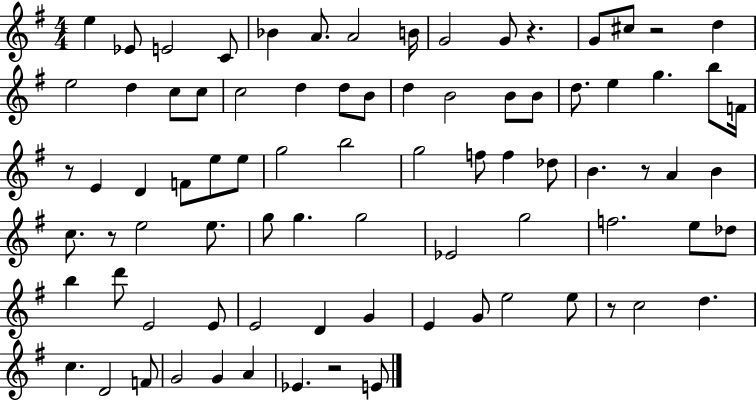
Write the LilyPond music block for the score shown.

{
  \clef treble
  \numericTimeSignature
  \time 4/4
  \key g \major
  e''4 ees'8 e'2 c'8 | bes'4 a'8. a'2 b'16 | g'2 g'8 r4. | g'8 cis''8 r2 d''4 | \break e''2 d''4 c''8 c''8 | c''2 d''4 d''8 b'8 | d''4 b'2 b'8 b'8 | d''8. e''4 g''4. b''8 f'16 | \break r8 e'4 d'4 f'8 e''8 e''8 | g''2 b''2 | g''2 f''8 f''4 des''8 | b'4. r8 a'4 b'4 | \break c''8. r8 e''2 e''8. | g''8 g''4. g''2 | ees'2 g''2 | f''2. e''8 des''8 | \break b''4 d'''8 e'2 e'8 | e'2 d'4 g'4 | e'4 g'8 e''2 e''8 | r8 c''2 d''4. | \break c''4. d'2 f'8 | g'2 g'4 a'4 | ees'4. r2 e'8 | \bar "|."
}